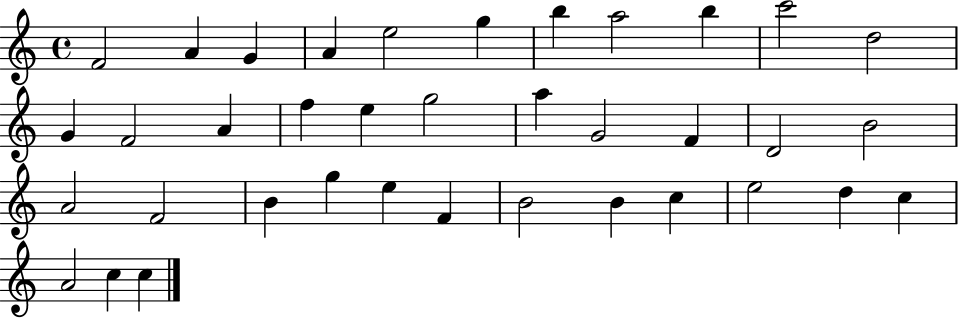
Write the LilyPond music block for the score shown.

{
  \clef treble
  \time 4/4
  \defaultTimeSignature
  \key c \major
  f'2 a'4 g'4 | a'4 e''2 g''4 | b''4 a''2 b''4 | c'''2 d''2 | \break g'4 f'2 a'4 | f''4 e''4 g''2 | a''4 g'2 f'4 | d'2 b'2 | \break a'2 f'2 | b'4 g''4 e''4 f'4 | b'2 b'4 c''4 | e''2 d''4 c''4 | \break a'2 c''4 c''4 | \bar "|."
}